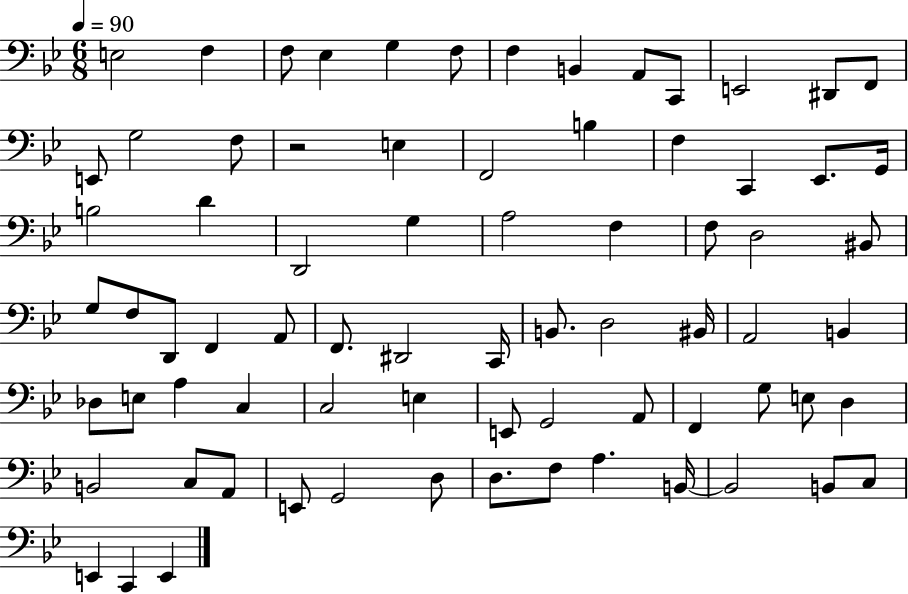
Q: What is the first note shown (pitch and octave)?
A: E3